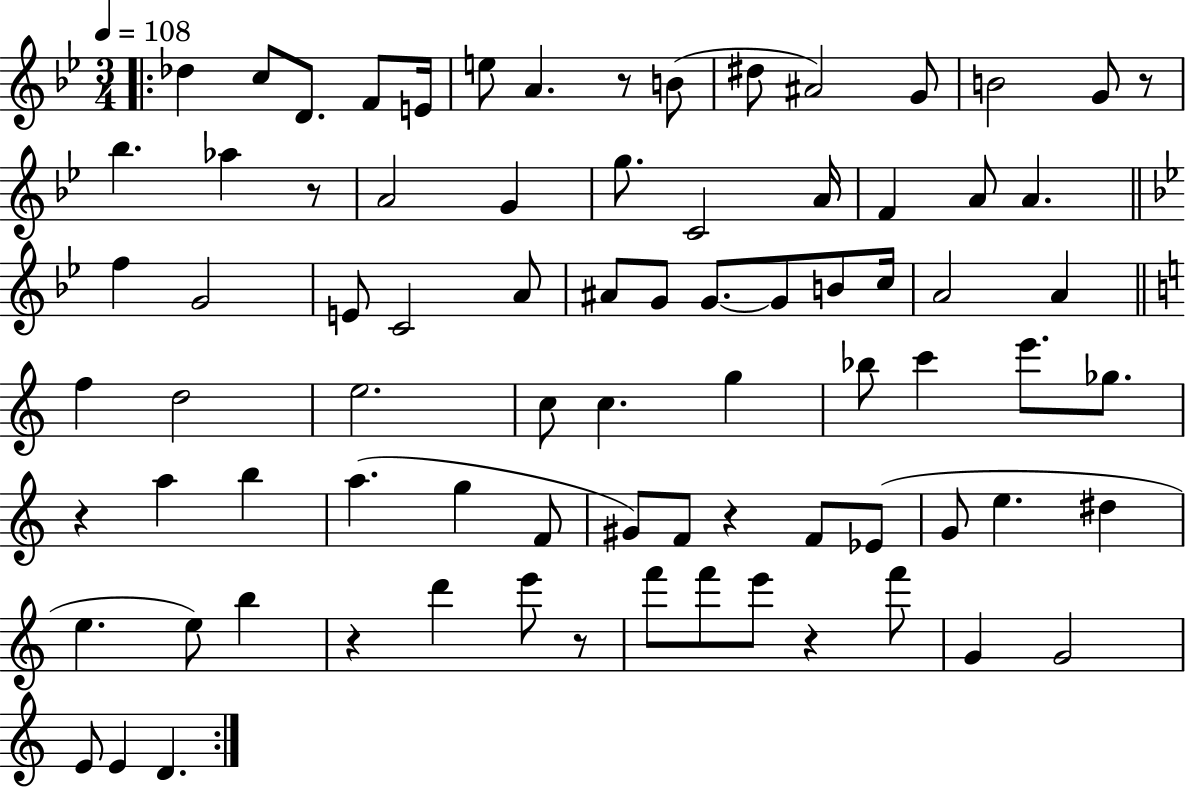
X:1
T:
M:3/4
L:1/8
Q:1/4=108
K:Bb
|: _d2 c =D3/2 F =E/2 | =e A3 z (=B | ^d ^A4) G | =B4 G z |
b3 _a2 z | A4 G2 | g3/2 C4 A/2 | F2 A A3 ||
K:Bb
f2 G4 | =E C4 A | ^A G G3/2- G =B c/2 | A4 A2 ||
K:C
f2 d4 | e6 | c c3 g2 | _b c'2 e'3/2 _g3/2 |
z2 a2 b2 | (a3 g2 F | ^G) F z2 F (_E | G e3 ^d2 |
e3 e) b2 | z2 d'2 e' z | f' f' e' z2 f' | G2 G4 |
E E2 D3 :|